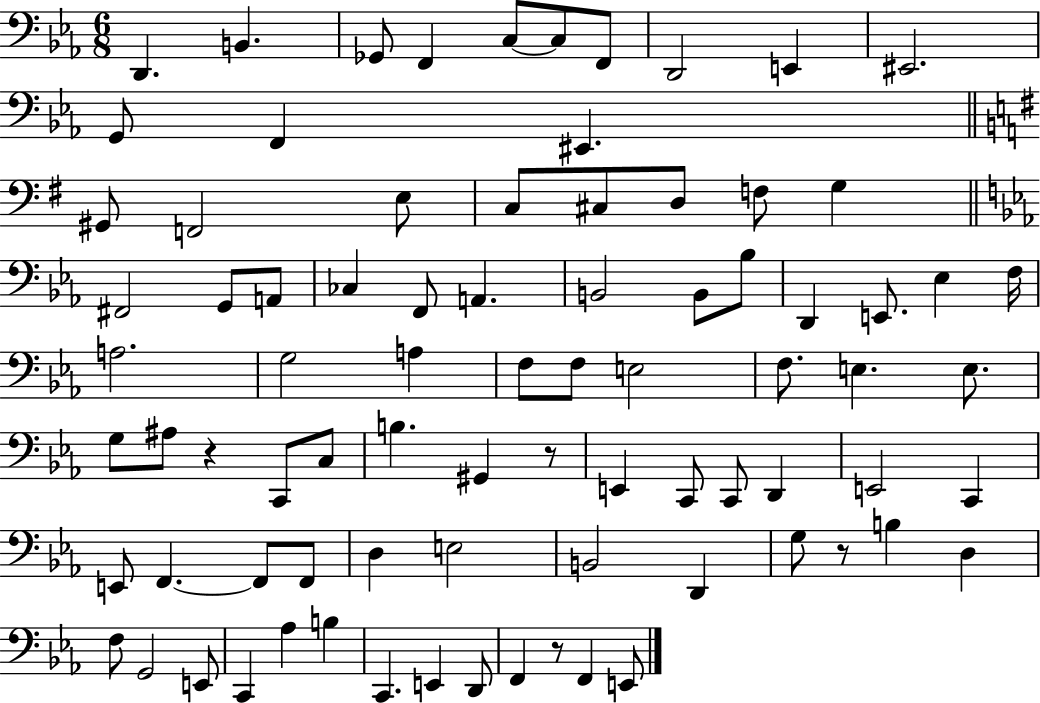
D2/q. B2/q. Gb2/e F2/q C3/e C3/e F2/e D2/h E2/q E#2/h. G2/e F2/q E#2/q. G#2/e F2/h E3/e C3/e C#3/e D3/e F3/e G3/q F#2/h G2/e A2/e Cb3/q F2/e A2/q. B2/h B2/e Bb3/e D2/q E2/e. Eb3/q F3/s A3/h. G3/h A3/q F3/e F3/e E3/h F3/e. E3/q. E3/e. G3/e A#3/e R/q C2/e C3/e B3/q. G#2/q R/e E2/q C2/e C2/e D2/q E2/h C2/q E2/e F2/q. F2/e F2/e D3/q E3/h B2/h D2/q G3/e R/e B3/q D3/q F3/e G2/h E2/e C2/q Ab3/q B3/q C2/q. E2/q D2/e F2/q R/e F2/q E2/e